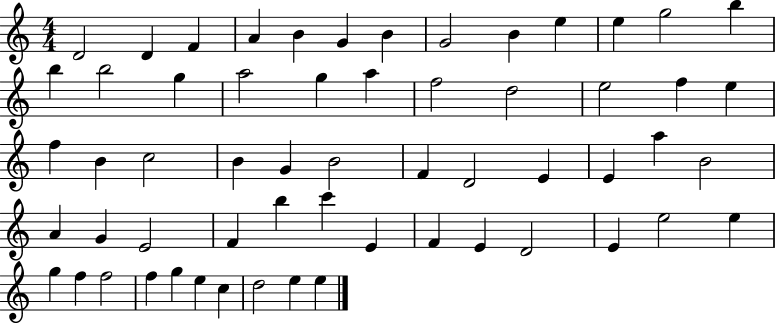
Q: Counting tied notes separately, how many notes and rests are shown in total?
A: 59